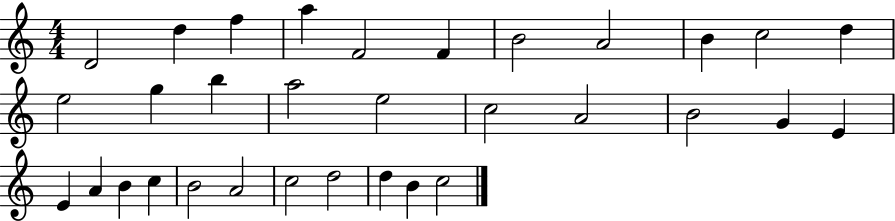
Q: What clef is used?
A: treble